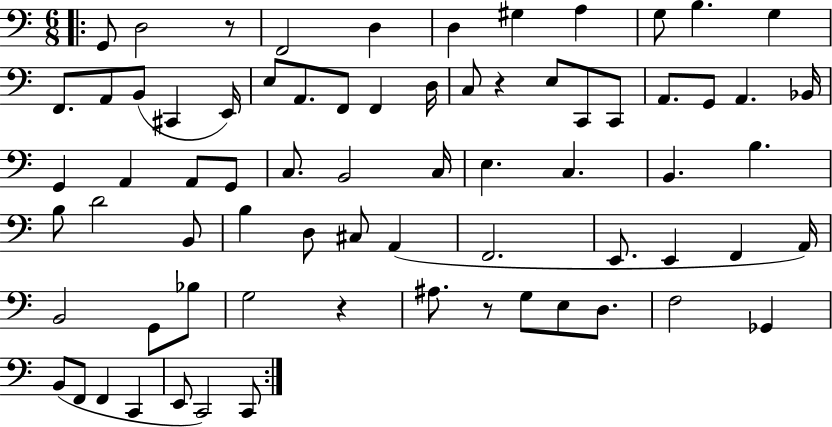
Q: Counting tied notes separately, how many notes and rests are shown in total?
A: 72